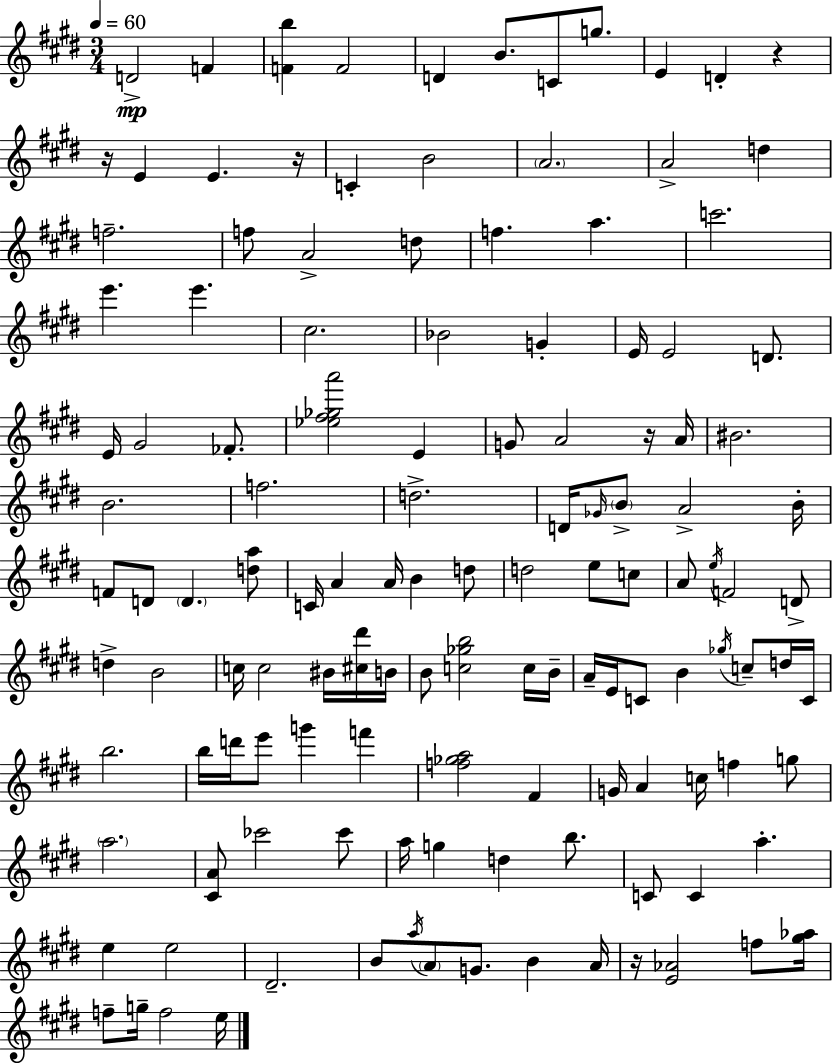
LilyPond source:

{
  \clef treble
  \numericTimeSignature
  \time 3/4
  \key e \major
  \tempo 4 = 60
  d'2->\mp f'4 | <f' b''>4 f'2 | d'4 b'8. c'8 g''8. | e'4 d'4-. r4 | \break r16 e'4 e'4. r16 | c'4-. b'2 | \parenthesize a'2. | a'2-> d''4 | \break f''2.-- | f''8 a'2-> d''8 | f''4. a''4. | c'''2. | \break e'''4. e'''4. | cis''2. | bes'2 g'4-. | e'16 e'2 d'8. | \break e'16 gis'2 fes'8.-. | <ees'' fis'' ges'' a'''>2 e'4 | g'8 a'2 r16 a'16 | bis'2. | \break b'2. | f''2. | d''2.-> | d'16 \grace { ges'16 } \parenthesize b'8-> a'2-> b'16-. | \break f'8 d'8 \parenthesize d'4. <d'' a''>8 | c'16 a'4 a'16 b'4 d''8 | d''2 e''8 c''8 | a'8 \acciaccatura { e''16 } f'2 d'8-> | \break d''4-> b'2 | c''16 c''2 bis'16 <cis'' dis'''>16 b'16 | b'8 <c'' ges'' b''>2 c''16 b'16-- | a'16-- e'16 c'8 b'4 \acciaccatura { ges''16 } c''8-- d''16 c'16 | \break b''2. | b''16 d'''16 e'''8 g'''4 f'''4 | <f'' ges'' a''>2 fis'4 | g'16 a'4 c''16 f''4 g''8 | \break \parenthesize a''2. | <cis' a'>8 ces'''2 ces'''8 | a''16 g''4 d''4 b''8. | c'8 c'4 a''4.-. | \break e''4 e''2 | dis'2.-- | b'8 \acciaccatura { a''16 } \parenthesize a'8 g'8. b'4 a'16 | r16 <e' aes'>2 f''8 <gis'' aes''>16 | \break f''8-- g''16-- f''2 e''16 | \bar "|."
}